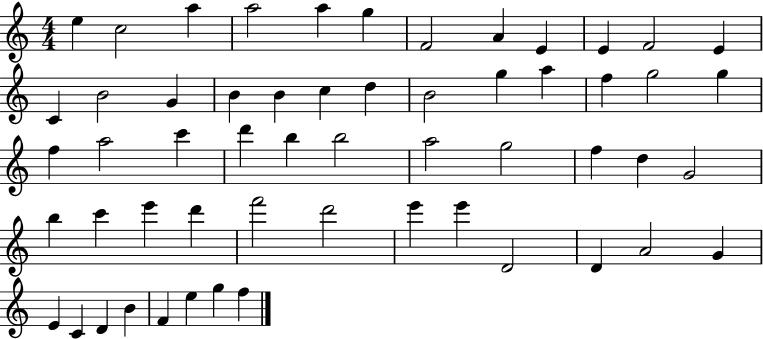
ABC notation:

X:1
T:
M:4/4
L:1/8
K:C
e2 c4 a2 | a4 a2 g2 | F4 A2 E2 | E2 F4 E2 |
C2 B4 G2 | B2 B2 c2 d2 | B4 g2 a2 | f2 g4 g2 |
f2 a4 c'2 | d'2 b2 b4 | a4 g4 | f2 d2 G4 |
b2 c'2 e'2 d'2 | f'4 d'4 | e'2 e'2 D4 | D2 A4 G2 |
E2 C2 D2 B2 | F2 e2 g2 f2 |]